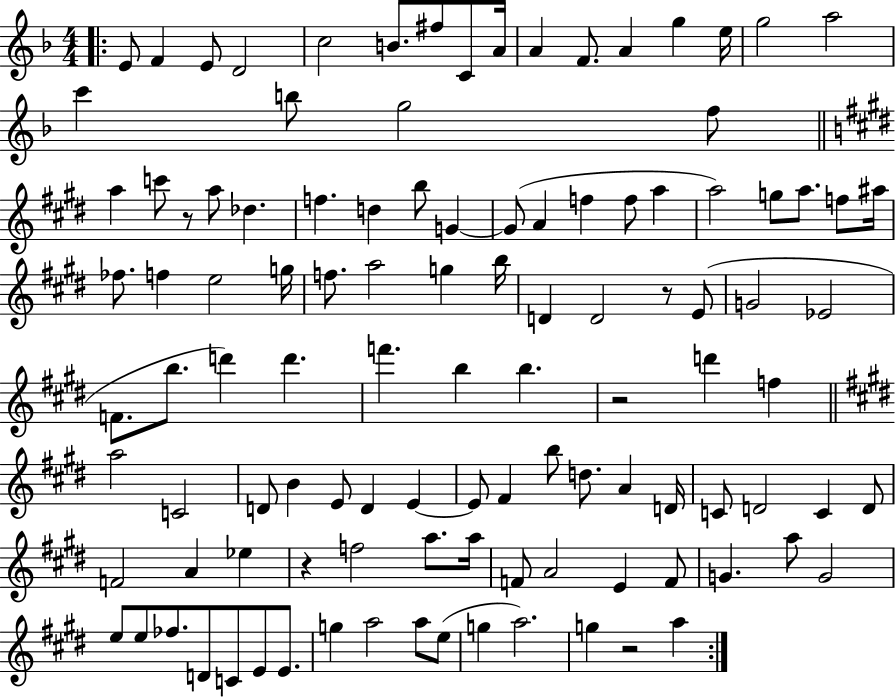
E4/e F4/q E4/e D4/h C5/h B4/e. F#5/e C4/e A4/s A4/q F4/e. A4/q G5/q E5/s G5/h A5/h C6/q B5/e G5/h F5/e A5/q C6/e R/e A5/e Db5/q. F5/q. D5/q B5/e G4/q G4/e A4/q F5/q F5/e A5/q A5/h G5/e A5/e. F5/e A#5/s Fb5/e. F5/q E5/h G5/s F5/e. A5/h G5/q B5/s D4/q D4/h R/e E4/e G4/h Eb4/h F4/e. B5/e. D6/q D6/q. F6/q. B5/q B5/q. R/h D6/q F5/q A5/h C4/h D4/e B4/q E4/e D4/q E4/q E4/e F#4/q B5/e D5/e. A4/q D4/s C4/e D4/h C4/q D4/e F4/h A4/q Eb5/q R/q F5/h A5/e. A5/s F4/e A4/h E4/q F4/e G4/q. A5/e G4/h E5/e E5/e Fb5/e. D4/e C4/e E4/e E4/e. G5/q A5/h A5/e E5/e G5/q A5/h. G5/q R/h A5/q